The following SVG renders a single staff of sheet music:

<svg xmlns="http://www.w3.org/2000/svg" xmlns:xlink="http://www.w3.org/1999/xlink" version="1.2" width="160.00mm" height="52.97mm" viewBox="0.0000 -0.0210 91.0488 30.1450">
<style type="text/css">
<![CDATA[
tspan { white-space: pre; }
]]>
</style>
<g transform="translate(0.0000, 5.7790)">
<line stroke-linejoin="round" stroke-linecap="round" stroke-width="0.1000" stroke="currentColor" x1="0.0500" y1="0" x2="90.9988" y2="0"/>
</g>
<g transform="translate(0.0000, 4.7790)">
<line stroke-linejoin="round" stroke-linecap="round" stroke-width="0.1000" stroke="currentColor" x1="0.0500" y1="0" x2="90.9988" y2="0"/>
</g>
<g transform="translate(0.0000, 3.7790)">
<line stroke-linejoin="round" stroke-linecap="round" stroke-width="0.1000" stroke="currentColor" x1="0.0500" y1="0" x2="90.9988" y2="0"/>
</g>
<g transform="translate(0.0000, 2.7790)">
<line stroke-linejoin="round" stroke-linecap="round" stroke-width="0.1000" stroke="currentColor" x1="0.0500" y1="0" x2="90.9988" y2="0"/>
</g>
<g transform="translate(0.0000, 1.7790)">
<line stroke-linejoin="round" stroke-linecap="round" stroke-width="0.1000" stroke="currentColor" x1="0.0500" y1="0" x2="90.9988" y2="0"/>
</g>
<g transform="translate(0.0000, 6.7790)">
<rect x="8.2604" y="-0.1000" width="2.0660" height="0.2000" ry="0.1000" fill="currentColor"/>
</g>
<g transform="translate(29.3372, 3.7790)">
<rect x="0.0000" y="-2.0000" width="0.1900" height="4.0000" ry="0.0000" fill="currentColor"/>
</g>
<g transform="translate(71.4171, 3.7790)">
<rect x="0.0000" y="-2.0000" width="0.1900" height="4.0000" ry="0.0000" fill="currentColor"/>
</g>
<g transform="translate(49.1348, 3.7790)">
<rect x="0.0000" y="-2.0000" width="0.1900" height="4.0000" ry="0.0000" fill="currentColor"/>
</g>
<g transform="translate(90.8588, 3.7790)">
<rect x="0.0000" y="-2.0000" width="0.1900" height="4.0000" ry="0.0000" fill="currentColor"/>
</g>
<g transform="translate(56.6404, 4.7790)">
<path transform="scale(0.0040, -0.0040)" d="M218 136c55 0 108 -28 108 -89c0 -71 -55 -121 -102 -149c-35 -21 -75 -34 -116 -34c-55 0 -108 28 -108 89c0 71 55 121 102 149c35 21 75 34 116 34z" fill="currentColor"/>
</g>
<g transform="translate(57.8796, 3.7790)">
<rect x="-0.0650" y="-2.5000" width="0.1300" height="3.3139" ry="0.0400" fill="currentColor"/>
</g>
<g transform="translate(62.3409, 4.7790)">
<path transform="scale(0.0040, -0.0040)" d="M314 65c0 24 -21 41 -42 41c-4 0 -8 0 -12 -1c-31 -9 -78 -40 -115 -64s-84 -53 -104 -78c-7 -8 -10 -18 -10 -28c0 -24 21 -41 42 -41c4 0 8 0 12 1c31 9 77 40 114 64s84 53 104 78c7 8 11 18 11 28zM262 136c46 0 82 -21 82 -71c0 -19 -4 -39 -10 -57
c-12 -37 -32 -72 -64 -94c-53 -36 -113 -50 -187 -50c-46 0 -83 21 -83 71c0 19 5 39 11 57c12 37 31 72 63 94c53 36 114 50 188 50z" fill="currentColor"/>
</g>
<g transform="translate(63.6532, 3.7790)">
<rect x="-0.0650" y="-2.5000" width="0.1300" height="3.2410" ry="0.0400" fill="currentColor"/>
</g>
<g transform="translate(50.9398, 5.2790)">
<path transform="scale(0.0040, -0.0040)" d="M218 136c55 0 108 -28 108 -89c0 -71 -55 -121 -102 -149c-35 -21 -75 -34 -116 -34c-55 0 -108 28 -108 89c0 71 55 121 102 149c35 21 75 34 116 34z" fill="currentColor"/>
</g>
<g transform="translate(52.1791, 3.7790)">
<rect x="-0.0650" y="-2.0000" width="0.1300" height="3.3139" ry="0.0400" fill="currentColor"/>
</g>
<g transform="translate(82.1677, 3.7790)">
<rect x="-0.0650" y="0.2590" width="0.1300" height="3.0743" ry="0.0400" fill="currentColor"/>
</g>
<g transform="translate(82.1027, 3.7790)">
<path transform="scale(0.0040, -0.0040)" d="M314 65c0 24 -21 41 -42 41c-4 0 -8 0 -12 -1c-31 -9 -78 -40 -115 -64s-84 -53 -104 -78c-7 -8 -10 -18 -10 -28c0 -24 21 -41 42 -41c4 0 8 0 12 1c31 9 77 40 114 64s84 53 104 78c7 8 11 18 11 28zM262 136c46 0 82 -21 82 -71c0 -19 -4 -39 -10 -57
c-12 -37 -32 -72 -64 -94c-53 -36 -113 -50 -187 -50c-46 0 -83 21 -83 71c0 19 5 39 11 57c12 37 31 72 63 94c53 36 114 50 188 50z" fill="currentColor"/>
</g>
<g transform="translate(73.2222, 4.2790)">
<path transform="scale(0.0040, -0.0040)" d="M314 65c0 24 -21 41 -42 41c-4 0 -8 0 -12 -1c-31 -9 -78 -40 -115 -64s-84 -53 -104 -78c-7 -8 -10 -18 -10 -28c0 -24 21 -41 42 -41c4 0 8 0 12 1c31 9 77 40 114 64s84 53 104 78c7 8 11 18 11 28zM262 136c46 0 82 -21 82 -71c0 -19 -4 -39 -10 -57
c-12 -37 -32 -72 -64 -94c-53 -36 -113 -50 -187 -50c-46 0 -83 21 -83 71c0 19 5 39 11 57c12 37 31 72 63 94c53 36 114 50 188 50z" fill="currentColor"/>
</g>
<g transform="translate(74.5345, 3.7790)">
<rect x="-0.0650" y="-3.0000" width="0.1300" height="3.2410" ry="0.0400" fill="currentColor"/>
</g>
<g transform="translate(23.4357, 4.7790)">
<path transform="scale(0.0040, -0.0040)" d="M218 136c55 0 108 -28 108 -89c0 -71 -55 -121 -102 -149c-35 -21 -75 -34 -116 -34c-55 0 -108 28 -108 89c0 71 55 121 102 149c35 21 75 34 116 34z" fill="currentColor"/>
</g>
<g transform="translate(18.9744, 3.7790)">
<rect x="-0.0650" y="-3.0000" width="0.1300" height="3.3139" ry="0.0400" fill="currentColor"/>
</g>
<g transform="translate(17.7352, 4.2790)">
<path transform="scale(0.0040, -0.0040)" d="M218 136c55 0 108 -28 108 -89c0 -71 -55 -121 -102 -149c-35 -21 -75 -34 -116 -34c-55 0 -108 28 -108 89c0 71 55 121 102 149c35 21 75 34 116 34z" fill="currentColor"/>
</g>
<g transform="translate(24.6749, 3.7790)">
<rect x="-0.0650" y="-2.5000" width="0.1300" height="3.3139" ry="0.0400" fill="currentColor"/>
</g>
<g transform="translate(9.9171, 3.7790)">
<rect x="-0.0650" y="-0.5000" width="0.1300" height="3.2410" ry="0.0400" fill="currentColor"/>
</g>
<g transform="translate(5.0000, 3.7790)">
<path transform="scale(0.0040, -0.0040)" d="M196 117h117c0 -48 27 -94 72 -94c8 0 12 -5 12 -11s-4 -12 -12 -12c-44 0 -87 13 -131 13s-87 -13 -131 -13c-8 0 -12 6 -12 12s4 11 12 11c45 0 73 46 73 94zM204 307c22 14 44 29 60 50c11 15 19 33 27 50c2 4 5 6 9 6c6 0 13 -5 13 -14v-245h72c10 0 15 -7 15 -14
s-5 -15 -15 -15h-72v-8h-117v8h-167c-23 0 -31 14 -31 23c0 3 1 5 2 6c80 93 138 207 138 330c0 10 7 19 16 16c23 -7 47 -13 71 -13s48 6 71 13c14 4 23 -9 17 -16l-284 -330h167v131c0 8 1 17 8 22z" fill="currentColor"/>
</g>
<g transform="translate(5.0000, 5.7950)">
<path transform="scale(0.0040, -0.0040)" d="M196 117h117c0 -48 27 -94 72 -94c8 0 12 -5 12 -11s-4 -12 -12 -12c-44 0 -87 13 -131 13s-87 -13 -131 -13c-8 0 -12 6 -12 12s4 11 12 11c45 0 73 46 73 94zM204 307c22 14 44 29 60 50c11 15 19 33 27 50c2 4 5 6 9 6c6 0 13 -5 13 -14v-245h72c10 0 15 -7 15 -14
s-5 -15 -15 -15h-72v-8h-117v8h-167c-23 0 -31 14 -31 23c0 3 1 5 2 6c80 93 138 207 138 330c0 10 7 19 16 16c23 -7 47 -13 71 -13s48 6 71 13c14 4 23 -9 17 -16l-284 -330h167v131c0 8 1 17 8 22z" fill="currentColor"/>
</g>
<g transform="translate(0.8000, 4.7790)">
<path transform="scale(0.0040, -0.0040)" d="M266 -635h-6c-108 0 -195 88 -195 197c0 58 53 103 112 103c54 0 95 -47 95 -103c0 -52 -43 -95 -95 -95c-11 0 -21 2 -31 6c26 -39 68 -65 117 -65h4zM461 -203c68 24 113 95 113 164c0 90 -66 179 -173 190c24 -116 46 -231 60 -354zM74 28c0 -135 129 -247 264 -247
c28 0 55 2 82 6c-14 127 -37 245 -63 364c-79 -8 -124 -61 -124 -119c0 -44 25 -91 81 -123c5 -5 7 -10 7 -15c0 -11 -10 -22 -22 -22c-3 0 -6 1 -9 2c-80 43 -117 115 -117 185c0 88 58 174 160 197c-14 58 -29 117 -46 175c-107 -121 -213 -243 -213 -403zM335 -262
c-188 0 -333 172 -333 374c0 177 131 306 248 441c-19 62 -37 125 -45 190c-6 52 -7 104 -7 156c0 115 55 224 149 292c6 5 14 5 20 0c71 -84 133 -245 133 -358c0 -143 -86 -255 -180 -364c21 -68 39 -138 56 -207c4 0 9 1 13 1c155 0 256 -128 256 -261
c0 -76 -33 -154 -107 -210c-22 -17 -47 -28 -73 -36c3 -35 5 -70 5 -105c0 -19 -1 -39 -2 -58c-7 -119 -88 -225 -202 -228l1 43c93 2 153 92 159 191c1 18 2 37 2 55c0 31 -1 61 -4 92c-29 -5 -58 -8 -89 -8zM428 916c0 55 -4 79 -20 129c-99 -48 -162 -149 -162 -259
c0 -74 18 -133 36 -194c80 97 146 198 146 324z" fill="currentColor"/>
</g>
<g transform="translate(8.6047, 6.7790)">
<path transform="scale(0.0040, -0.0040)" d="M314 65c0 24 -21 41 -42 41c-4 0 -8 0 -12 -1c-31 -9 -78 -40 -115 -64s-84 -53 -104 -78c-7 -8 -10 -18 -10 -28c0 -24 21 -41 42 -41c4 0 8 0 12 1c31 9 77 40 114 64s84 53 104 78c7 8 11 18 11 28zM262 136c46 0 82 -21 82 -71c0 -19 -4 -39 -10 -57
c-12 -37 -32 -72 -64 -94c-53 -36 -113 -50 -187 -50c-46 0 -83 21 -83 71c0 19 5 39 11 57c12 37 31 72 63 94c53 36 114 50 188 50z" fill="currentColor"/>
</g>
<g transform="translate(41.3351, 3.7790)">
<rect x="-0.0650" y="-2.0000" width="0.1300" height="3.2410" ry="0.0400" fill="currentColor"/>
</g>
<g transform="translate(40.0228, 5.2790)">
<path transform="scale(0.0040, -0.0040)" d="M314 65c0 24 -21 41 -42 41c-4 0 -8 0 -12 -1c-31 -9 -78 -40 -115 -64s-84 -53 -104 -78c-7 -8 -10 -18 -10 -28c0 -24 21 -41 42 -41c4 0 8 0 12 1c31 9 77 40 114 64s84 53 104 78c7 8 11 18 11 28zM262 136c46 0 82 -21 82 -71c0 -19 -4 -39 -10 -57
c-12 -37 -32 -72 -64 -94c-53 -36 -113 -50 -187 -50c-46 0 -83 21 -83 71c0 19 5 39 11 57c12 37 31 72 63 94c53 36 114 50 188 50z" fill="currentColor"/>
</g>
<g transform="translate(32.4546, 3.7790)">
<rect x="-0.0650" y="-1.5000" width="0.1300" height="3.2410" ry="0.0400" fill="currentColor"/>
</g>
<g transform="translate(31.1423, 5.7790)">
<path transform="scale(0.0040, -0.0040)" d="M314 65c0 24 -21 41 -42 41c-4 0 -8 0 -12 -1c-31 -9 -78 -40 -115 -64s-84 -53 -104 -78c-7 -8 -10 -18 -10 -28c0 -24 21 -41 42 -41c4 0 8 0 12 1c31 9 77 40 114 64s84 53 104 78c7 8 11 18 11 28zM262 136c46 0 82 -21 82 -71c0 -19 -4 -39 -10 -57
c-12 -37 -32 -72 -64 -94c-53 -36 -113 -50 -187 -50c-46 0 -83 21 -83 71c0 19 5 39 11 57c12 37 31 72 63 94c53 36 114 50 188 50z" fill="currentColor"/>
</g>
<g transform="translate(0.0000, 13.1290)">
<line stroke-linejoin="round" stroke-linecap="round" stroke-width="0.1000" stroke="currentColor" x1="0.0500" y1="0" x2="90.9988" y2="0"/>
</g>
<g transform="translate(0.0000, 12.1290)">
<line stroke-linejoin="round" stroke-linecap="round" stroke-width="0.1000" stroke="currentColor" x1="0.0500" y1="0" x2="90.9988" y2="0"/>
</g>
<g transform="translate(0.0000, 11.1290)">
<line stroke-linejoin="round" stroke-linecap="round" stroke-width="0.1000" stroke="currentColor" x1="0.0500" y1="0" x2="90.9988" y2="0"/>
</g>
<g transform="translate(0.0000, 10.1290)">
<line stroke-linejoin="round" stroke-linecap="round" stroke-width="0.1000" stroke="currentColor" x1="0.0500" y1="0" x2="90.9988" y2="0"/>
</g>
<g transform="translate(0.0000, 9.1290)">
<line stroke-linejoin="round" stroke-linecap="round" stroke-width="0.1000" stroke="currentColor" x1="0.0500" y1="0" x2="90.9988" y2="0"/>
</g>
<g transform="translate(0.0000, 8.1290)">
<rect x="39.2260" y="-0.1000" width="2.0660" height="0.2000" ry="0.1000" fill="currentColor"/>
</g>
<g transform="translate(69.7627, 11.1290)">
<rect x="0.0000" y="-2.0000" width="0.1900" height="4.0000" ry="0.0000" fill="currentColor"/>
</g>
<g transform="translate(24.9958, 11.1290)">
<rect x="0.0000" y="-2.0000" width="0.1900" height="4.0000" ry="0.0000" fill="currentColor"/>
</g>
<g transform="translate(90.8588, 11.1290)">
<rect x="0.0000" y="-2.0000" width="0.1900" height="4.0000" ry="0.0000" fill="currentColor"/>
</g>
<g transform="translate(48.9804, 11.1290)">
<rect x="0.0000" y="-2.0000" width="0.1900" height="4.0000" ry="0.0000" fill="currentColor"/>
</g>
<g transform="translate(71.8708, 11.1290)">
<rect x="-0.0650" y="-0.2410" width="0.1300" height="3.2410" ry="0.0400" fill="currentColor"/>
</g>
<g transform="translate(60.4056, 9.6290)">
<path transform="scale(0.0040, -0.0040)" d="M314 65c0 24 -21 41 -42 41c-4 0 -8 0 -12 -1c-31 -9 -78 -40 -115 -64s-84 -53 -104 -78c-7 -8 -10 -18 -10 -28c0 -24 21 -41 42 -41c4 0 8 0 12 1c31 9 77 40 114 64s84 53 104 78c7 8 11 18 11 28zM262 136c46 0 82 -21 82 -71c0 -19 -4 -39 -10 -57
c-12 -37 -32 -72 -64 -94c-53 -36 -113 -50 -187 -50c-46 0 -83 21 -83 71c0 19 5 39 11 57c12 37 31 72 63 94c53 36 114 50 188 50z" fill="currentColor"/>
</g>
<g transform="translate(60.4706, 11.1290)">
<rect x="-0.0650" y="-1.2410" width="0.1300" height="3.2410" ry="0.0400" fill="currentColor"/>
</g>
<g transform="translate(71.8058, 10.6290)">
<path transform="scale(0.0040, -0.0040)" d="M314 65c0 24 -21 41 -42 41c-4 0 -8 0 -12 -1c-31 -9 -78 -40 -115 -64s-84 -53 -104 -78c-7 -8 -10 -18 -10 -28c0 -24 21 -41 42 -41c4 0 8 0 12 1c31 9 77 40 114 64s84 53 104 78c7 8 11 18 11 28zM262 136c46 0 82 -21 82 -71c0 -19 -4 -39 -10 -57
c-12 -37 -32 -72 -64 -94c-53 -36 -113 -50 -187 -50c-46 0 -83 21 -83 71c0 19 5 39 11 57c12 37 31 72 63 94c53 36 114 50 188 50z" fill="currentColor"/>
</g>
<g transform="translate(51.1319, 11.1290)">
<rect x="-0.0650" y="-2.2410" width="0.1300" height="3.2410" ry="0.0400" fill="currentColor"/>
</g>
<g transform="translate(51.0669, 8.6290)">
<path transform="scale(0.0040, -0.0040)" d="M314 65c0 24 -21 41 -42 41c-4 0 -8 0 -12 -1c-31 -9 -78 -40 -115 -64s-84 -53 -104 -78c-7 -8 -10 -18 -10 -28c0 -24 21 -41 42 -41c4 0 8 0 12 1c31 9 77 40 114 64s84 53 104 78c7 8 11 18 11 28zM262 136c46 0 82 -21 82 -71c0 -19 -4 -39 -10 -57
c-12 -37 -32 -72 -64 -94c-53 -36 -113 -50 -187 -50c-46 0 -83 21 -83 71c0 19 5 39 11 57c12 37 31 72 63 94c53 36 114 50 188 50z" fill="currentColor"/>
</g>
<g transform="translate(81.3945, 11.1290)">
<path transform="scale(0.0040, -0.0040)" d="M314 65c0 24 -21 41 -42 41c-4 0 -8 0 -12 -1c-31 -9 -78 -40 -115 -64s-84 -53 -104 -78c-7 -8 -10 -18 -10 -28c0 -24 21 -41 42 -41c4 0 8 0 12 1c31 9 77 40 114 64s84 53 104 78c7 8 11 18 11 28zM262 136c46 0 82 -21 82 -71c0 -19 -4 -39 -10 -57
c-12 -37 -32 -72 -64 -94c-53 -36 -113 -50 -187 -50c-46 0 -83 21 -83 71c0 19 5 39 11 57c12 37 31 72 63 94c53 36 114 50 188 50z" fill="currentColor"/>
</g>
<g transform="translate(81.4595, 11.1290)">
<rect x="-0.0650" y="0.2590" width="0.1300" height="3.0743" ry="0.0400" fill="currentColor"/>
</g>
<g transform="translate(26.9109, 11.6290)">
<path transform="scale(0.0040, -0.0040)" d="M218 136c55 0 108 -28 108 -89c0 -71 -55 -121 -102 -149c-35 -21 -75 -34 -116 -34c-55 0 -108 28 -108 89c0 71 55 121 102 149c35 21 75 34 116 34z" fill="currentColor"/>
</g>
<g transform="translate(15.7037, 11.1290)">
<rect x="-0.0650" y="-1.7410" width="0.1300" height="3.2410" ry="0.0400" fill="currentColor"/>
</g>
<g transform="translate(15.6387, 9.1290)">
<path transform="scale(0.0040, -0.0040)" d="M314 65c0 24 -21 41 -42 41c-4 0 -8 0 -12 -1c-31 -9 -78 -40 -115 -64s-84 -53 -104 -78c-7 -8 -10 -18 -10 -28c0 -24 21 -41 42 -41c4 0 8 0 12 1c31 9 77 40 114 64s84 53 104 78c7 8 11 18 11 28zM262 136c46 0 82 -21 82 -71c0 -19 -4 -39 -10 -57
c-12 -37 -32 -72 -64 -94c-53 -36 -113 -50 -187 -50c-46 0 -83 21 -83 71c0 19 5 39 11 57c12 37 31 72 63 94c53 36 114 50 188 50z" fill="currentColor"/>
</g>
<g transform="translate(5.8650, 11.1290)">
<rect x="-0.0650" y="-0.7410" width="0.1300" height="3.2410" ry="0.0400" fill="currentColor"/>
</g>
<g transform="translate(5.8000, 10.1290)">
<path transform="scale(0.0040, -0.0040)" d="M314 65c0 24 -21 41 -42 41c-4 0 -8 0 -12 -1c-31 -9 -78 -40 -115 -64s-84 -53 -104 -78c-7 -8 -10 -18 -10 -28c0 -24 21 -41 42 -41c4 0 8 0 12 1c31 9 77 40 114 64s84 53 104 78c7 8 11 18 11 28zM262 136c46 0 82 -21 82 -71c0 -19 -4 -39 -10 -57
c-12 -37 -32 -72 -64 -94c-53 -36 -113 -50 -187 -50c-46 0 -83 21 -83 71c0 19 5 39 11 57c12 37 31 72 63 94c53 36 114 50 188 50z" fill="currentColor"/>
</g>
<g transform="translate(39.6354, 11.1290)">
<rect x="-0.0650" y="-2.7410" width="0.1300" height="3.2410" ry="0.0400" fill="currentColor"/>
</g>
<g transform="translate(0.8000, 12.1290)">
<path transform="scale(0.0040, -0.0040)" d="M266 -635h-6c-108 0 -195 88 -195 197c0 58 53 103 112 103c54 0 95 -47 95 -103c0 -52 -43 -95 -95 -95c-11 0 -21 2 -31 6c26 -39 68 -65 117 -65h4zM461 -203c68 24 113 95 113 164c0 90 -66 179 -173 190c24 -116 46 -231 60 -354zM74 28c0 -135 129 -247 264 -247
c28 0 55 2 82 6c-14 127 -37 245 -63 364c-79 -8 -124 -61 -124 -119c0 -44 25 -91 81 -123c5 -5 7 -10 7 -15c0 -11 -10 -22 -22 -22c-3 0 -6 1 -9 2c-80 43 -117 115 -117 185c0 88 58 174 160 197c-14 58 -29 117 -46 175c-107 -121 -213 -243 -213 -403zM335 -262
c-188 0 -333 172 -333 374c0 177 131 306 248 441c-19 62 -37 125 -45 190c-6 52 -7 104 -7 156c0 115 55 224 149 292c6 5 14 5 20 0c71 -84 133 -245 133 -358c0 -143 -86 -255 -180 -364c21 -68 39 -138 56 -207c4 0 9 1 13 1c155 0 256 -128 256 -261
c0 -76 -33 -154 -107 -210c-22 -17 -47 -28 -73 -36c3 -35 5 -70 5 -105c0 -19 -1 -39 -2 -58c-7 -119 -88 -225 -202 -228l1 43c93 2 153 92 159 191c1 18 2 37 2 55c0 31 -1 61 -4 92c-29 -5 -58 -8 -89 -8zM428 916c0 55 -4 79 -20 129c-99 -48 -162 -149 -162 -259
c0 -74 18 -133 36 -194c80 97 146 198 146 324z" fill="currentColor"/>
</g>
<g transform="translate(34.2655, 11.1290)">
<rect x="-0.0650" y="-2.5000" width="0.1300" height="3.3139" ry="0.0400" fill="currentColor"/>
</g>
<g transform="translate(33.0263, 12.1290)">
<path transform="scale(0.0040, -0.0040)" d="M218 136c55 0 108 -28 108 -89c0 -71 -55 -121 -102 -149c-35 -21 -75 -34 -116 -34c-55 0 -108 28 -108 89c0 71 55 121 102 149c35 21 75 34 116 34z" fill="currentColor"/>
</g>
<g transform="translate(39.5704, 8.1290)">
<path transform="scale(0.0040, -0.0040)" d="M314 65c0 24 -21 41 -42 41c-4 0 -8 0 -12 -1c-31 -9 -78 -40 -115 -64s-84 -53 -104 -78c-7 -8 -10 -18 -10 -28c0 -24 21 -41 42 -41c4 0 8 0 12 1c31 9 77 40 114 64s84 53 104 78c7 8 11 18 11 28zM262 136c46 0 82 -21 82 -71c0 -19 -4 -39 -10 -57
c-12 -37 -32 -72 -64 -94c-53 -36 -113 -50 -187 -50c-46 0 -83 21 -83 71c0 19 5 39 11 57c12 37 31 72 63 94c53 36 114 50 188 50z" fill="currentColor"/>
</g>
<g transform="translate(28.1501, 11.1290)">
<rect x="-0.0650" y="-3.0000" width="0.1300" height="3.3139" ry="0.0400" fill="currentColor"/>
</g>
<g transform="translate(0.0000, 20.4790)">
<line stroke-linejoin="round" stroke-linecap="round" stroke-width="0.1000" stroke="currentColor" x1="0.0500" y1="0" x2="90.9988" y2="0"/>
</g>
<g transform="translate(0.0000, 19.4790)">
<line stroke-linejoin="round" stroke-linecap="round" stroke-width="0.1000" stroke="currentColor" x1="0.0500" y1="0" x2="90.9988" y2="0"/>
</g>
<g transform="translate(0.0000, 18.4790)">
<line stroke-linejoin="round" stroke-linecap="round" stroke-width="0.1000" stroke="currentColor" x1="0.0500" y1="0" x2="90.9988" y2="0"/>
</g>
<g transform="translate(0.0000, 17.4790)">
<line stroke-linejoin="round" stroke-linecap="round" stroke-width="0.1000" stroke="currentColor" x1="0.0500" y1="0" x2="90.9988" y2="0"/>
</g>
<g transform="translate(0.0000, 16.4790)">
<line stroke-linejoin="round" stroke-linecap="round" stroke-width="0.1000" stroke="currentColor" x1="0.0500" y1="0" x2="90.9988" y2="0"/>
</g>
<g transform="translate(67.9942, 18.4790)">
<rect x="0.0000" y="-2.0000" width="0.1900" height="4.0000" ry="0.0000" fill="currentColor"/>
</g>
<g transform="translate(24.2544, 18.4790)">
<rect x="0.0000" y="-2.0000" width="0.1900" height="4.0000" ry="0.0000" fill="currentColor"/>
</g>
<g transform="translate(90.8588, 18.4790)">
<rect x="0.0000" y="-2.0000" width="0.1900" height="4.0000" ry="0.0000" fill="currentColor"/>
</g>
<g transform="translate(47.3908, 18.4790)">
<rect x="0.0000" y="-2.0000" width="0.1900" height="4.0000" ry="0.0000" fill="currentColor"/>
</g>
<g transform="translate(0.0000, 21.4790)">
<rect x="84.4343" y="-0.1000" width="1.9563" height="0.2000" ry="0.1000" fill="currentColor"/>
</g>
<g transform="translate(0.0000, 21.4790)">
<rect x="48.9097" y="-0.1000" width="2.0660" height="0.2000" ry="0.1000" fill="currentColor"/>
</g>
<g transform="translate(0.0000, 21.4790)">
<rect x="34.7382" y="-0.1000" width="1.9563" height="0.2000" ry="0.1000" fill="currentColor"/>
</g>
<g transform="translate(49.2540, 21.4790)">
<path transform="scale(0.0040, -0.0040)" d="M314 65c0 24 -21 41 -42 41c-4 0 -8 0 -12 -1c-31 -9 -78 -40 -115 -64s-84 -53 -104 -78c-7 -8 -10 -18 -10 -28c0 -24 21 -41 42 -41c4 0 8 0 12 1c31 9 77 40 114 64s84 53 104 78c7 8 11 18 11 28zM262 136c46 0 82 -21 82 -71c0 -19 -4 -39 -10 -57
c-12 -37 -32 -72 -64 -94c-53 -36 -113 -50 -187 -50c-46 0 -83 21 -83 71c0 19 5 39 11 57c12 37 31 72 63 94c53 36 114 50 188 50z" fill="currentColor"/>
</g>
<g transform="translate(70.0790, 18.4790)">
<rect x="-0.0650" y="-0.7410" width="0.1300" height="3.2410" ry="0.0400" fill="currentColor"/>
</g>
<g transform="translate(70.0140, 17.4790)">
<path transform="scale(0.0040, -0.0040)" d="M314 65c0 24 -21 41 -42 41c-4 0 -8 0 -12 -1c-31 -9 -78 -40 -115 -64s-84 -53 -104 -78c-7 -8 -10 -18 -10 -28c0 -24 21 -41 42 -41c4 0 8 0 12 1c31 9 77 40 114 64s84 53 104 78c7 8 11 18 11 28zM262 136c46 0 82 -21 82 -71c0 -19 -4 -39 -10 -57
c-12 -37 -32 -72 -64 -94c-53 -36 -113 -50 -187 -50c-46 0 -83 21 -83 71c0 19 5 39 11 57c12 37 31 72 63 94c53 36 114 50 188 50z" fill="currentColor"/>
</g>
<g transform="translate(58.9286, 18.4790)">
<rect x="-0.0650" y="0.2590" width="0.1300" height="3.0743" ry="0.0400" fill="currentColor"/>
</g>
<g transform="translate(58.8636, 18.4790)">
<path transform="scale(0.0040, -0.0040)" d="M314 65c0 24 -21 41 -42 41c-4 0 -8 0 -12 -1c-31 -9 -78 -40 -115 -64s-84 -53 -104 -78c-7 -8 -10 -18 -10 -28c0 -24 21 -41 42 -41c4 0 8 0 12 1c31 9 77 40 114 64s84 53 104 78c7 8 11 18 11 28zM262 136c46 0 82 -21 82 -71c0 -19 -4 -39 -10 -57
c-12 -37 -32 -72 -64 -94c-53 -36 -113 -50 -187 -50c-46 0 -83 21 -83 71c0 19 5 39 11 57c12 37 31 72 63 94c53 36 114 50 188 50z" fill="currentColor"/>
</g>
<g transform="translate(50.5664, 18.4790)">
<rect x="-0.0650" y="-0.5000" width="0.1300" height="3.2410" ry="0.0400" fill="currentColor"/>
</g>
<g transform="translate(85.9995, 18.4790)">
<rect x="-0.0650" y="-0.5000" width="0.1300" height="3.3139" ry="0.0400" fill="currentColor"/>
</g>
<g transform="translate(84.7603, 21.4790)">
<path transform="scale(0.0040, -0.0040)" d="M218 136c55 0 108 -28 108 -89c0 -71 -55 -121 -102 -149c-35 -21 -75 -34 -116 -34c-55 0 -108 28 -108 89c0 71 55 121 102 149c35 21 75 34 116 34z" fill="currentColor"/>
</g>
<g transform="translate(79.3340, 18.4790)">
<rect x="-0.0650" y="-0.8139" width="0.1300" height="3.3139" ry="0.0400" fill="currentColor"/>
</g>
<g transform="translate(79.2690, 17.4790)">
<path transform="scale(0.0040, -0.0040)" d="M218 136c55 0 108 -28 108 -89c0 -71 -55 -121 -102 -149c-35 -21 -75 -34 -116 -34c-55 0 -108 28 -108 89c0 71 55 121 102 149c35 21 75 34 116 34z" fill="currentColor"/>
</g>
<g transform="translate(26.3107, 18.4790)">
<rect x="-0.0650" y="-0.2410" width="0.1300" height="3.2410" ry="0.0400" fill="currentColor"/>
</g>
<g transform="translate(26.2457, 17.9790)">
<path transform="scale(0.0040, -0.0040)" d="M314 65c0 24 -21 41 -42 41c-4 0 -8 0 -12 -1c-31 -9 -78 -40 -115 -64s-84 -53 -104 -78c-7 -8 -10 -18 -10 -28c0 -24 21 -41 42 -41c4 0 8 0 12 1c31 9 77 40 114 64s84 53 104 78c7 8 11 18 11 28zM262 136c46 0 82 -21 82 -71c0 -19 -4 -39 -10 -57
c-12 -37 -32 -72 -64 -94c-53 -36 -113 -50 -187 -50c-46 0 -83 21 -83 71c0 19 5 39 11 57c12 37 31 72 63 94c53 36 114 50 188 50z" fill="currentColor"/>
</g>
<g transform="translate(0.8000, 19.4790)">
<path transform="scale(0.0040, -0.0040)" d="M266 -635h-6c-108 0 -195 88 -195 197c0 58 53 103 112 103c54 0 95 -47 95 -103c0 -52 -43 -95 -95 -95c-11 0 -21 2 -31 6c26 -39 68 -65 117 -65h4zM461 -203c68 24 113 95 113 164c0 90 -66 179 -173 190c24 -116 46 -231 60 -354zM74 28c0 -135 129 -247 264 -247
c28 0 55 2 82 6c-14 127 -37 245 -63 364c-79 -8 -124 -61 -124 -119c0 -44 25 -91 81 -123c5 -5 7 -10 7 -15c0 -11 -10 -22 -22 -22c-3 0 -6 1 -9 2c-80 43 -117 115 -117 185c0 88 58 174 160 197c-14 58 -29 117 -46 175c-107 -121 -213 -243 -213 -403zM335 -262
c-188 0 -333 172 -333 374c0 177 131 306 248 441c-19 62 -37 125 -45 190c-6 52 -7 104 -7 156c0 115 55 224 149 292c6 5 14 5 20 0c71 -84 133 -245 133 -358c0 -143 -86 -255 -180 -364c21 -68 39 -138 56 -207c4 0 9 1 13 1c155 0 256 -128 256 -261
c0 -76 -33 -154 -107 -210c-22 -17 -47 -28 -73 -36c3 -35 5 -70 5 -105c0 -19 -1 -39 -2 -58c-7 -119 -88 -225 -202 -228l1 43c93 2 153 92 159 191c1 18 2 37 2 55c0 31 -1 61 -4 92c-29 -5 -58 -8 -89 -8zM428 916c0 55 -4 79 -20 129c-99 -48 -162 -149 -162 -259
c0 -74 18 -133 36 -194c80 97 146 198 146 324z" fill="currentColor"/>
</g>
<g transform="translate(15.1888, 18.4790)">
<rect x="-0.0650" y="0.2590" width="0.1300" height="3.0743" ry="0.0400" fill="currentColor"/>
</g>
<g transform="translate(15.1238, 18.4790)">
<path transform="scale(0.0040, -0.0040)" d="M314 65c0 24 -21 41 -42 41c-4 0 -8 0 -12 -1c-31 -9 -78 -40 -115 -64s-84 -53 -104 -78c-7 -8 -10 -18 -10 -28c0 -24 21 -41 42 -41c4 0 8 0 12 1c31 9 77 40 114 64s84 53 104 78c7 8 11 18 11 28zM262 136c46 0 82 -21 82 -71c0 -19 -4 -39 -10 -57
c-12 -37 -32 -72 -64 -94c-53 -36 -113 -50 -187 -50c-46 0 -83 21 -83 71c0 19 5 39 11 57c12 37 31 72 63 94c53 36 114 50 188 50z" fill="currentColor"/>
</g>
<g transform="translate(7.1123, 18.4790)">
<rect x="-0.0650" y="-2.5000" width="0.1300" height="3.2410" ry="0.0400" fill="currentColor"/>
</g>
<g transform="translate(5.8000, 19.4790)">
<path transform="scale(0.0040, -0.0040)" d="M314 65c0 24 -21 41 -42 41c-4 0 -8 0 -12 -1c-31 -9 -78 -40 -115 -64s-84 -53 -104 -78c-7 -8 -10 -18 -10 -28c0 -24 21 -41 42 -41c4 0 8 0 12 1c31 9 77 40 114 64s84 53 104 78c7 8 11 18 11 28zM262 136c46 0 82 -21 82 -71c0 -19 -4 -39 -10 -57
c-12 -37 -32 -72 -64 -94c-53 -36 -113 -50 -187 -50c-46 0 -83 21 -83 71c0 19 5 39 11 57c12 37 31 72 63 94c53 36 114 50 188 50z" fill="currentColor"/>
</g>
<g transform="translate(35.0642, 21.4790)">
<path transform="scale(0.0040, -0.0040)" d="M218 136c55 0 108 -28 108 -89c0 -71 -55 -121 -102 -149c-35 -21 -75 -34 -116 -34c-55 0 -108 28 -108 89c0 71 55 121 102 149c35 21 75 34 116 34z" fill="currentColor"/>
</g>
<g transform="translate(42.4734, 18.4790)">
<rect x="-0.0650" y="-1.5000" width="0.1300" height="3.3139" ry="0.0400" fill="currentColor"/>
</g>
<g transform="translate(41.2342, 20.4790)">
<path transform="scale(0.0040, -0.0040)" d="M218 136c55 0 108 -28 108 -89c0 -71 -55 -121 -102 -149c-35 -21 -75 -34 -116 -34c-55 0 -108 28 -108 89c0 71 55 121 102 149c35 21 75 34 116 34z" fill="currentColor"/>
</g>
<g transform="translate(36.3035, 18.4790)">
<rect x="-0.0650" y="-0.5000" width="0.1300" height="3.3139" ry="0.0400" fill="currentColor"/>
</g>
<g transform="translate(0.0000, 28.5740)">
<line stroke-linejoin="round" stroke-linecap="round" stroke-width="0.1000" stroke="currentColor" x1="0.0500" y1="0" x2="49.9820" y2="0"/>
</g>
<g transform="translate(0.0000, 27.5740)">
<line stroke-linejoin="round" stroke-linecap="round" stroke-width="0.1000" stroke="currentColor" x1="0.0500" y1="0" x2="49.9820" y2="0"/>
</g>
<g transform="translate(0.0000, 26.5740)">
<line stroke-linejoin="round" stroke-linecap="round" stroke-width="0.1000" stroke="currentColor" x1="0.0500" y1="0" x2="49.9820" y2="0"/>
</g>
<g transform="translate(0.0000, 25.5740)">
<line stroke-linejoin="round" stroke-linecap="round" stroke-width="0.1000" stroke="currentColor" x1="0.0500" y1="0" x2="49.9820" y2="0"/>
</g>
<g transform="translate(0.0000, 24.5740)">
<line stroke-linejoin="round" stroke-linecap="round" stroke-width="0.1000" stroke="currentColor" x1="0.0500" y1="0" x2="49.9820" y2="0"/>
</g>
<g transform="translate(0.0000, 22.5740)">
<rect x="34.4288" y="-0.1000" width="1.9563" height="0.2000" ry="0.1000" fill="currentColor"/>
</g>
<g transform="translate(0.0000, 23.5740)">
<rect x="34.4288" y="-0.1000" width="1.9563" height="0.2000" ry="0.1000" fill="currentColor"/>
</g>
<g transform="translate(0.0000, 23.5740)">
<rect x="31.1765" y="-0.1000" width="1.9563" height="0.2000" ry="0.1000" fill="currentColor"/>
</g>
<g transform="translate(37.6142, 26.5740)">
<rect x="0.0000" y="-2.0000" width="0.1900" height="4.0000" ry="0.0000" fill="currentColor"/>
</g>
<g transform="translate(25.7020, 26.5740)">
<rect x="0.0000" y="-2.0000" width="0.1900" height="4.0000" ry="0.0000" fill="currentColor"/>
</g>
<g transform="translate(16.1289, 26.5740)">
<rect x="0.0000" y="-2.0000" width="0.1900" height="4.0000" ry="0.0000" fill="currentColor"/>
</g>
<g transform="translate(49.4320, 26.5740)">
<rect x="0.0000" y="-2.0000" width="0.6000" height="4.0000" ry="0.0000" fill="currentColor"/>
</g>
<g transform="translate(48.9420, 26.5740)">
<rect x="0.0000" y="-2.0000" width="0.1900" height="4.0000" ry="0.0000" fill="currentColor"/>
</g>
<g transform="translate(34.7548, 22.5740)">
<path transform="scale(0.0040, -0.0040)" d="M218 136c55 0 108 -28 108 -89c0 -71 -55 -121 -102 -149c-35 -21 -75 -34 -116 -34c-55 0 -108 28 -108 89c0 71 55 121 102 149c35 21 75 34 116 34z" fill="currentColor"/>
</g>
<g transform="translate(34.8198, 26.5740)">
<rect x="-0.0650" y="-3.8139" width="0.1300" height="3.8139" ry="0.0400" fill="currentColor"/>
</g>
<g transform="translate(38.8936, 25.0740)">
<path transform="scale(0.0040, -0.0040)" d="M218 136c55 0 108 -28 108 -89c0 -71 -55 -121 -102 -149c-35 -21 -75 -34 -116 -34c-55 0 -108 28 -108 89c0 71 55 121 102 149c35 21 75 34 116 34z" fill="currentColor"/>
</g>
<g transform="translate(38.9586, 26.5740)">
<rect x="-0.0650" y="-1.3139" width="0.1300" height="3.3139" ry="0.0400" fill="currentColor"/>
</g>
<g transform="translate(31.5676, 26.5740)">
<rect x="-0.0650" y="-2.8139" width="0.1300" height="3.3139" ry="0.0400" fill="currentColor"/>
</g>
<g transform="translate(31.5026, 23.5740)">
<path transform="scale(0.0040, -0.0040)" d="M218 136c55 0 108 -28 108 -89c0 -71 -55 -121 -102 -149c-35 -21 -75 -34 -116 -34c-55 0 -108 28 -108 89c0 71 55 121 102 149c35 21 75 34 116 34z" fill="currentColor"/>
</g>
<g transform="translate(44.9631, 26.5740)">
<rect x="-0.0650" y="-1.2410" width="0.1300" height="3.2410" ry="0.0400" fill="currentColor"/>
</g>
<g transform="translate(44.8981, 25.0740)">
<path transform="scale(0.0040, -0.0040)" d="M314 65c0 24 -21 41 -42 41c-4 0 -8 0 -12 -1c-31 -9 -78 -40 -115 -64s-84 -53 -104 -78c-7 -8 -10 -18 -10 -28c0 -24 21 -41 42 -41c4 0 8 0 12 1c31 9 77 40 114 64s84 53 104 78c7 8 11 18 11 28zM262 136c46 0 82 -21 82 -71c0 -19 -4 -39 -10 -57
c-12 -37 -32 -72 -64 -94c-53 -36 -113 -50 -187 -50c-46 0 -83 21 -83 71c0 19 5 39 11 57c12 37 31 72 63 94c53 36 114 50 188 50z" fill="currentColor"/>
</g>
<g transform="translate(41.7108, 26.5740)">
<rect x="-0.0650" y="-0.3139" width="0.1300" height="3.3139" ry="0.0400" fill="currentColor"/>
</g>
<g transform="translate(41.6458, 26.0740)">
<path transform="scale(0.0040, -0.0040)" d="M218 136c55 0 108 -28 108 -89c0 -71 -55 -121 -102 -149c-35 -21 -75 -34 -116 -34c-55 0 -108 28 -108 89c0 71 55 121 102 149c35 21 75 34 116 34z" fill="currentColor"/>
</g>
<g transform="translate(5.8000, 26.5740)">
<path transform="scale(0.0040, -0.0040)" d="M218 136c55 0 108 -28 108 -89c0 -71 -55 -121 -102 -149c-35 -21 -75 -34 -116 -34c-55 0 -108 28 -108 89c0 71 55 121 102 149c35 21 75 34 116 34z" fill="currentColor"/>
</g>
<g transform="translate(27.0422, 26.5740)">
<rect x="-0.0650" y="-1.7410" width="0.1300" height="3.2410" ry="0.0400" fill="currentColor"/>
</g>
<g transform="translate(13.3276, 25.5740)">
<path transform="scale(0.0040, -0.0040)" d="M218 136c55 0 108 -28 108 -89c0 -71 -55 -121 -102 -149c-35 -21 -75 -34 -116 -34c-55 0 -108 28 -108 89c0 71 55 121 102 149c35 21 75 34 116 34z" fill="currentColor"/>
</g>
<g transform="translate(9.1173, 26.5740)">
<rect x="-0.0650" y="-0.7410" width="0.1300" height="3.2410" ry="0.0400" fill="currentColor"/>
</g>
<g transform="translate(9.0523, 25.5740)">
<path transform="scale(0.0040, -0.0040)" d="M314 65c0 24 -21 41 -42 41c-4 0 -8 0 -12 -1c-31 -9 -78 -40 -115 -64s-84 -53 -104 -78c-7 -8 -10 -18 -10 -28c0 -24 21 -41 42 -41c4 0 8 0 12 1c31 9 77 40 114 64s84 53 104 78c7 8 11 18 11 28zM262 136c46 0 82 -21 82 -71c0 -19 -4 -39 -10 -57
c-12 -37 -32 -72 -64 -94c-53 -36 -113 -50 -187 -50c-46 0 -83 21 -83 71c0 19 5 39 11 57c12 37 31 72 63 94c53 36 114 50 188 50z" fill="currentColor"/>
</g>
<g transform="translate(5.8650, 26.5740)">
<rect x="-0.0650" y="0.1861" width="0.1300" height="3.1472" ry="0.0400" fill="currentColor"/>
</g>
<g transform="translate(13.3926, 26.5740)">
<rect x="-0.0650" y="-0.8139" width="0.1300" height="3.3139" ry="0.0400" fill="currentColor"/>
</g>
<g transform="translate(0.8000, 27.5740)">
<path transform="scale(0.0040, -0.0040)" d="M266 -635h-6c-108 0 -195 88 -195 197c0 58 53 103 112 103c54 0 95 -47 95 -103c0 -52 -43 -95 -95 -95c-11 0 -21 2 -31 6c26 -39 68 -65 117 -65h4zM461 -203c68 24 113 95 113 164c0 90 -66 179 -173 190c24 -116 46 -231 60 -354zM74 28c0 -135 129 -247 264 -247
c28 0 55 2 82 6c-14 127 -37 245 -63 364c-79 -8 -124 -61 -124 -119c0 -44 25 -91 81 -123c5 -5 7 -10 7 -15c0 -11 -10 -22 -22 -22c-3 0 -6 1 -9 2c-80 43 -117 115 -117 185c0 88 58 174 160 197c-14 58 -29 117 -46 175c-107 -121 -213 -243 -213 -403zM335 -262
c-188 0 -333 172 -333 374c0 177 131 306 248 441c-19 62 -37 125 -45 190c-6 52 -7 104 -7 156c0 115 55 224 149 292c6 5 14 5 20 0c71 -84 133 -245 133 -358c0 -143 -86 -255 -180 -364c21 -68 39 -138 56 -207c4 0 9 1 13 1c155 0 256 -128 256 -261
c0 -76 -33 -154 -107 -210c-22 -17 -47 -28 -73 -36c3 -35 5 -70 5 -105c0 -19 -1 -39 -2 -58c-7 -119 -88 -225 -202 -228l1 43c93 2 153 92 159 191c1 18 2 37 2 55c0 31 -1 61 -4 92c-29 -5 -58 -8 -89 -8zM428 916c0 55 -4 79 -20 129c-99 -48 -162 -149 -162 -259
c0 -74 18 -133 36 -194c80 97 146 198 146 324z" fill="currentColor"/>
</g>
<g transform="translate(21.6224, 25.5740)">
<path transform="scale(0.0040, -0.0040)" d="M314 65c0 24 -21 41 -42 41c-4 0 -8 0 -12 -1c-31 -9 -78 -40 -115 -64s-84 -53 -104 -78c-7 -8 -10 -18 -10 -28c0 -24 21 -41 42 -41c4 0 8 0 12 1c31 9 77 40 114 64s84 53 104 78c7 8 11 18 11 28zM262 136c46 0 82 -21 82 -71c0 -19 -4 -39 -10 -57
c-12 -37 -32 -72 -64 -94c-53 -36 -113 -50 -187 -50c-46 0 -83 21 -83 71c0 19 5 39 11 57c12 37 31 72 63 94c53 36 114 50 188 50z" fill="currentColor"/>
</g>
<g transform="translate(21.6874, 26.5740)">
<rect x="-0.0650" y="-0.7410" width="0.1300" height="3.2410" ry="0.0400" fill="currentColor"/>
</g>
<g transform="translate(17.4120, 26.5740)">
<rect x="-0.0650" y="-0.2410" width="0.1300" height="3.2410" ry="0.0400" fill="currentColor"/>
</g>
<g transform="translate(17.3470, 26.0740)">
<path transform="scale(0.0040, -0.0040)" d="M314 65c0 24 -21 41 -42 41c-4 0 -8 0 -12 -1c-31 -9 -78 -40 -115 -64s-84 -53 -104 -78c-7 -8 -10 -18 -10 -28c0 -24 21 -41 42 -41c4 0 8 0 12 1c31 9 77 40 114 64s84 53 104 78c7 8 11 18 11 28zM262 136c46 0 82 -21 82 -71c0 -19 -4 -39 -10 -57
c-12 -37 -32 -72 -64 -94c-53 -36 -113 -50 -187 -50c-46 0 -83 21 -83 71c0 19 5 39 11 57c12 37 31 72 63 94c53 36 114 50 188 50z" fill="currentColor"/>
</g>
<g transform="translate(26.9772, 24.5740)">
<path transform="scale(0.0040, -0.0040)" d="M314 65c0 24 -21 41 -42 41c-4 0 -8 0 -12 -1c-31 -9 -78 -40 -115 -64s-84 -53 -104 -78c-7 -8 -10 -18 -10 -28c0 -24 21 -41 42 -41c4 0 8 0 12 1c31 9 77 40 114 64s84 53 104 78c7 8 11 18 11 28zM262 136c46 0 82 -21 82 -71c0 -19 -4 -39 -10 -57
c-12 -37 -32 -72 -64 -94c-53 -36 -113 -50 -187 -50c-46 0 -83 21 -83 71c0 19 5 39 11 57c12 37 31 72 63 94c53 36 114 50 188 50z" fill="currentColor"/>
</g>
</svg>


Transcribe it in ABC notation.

X:1
T:
M:4/4
L:1/8
K:C
C4 A2 G2 | E4 F4 | F2 G2 G4 | A4 B4 |
d4 f4 | A2 G2 a4 | g4 e4 | c4 B4 |
G4 B4 | c4 C2 E2 | C4 B4 | d4 d2 C2 |
B2 d4 d2 | c4 d4 | f4 a2 c'2 | e2 c2 e4 |]